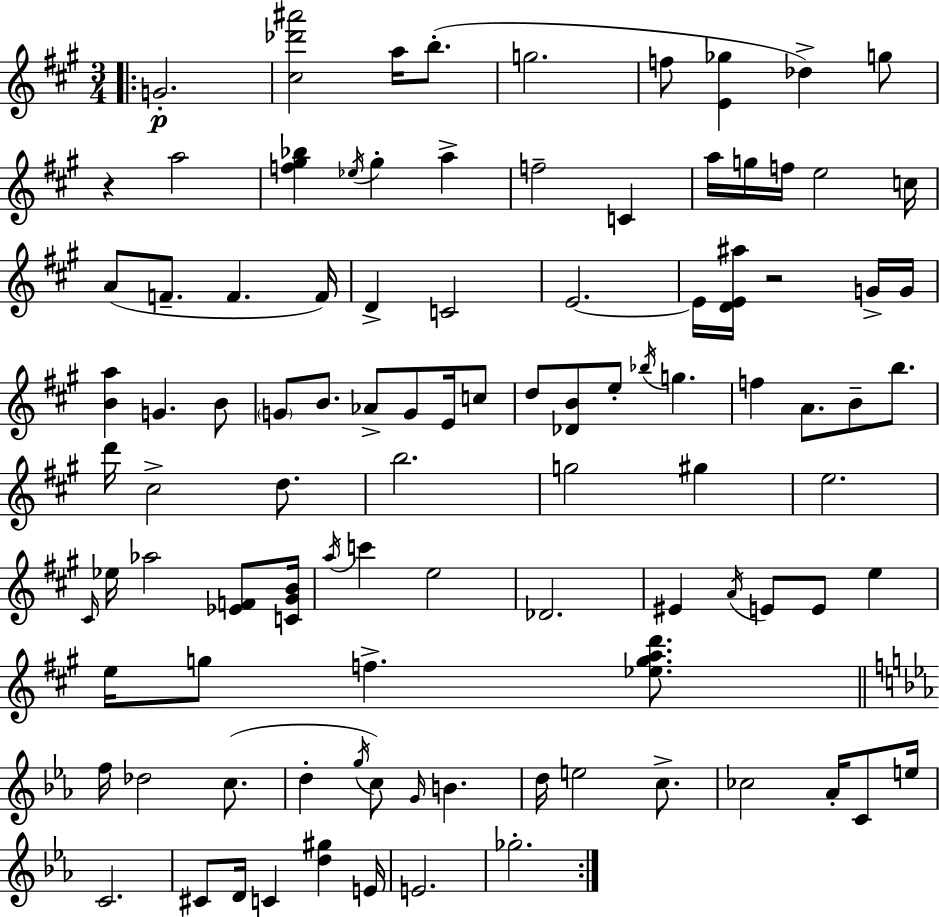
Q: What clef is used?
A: treble